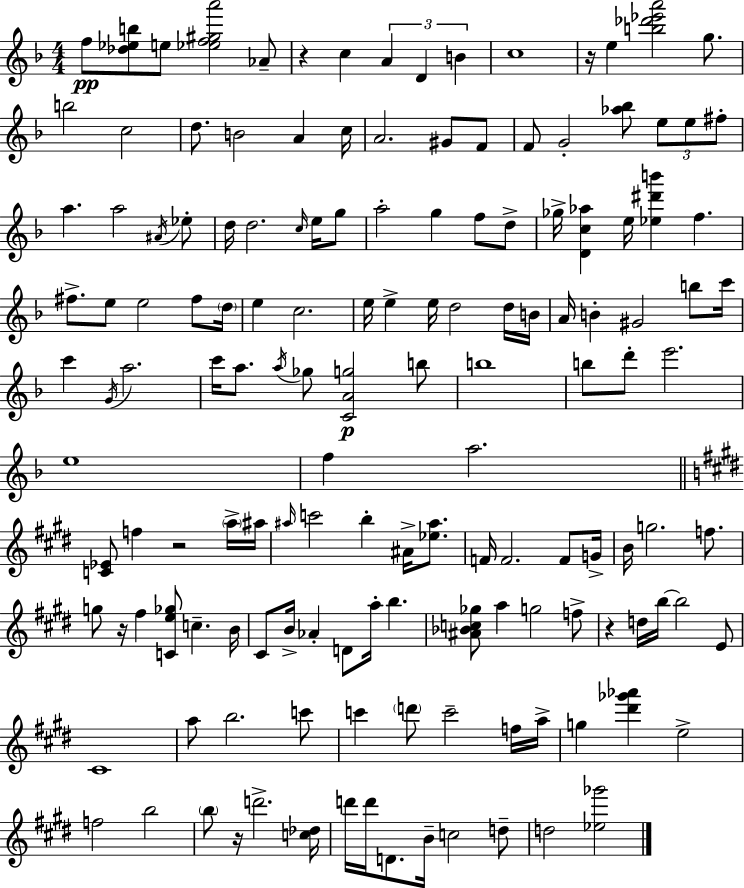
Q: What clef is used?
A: treble